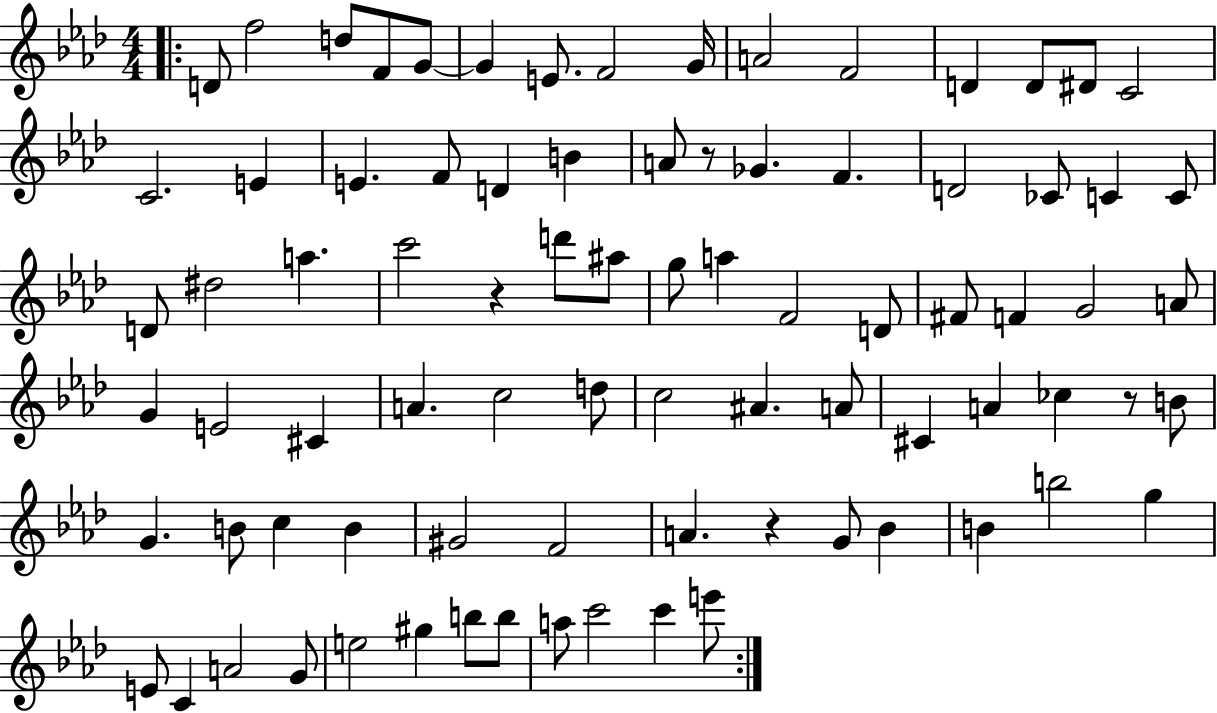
D4/e F5/h D5/e F4/e G4/e G4/q E4/e. F4/h G4/s A4/h F4/h D4/q D4/e D#4/e C4/h C4/h. E4/q E4/q. F4/e D4/q B4/q A4/e R/e Gb4/q. F4/q. D4/h Cb4/e C4/q C4/e D4/e D#5/h A5/q. C6/h R/q D6/e A#5/e G5/e A5/q F4/h D4/e F#4/e F4/q G4/h A4/e G4/q E4/h C#4/q A4/q. C5/h D5/e C5/h A#4/q. A4/e C#4/q A4/q Cb5/q R/e B4/e G4/q. B4/e C5/q B4/q G#4/h F4/h A4/q. R/q G4/e Bb4/q B4/q B5/h G5/q E4/e C4/q A4/h G4/e E5/h G#5/q B5/e B5/e A5/e C6/h C6/q E6/e